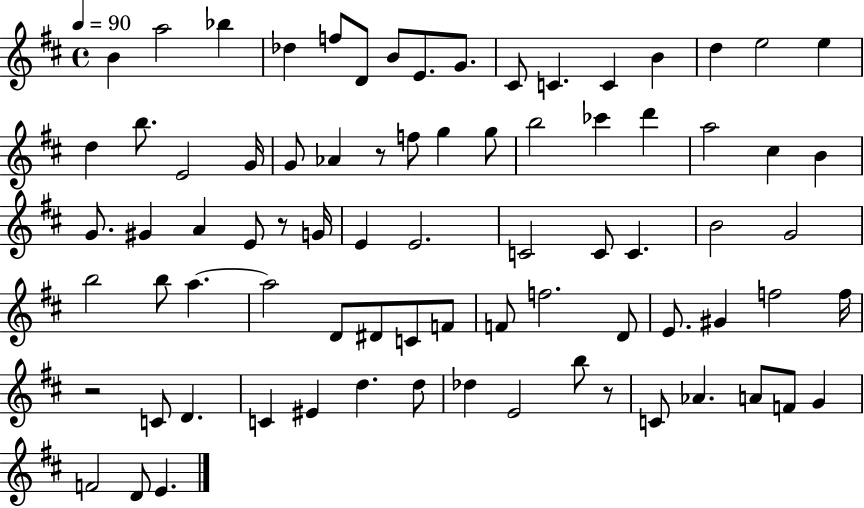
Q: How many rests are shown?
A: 4